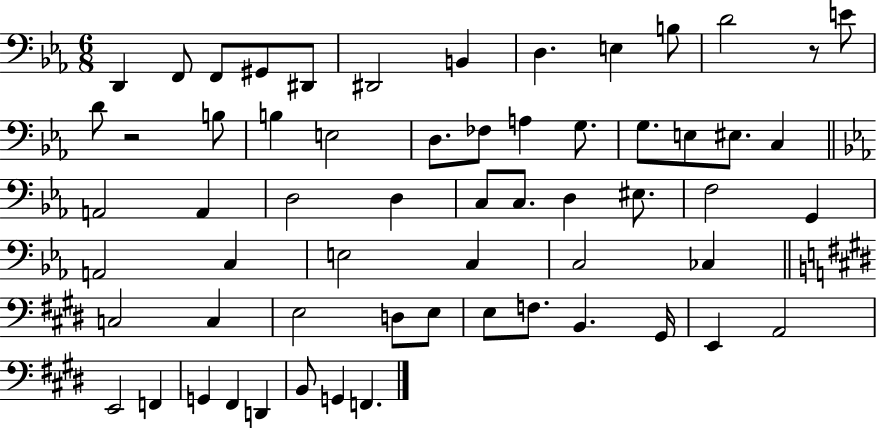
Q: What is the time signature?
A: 6/8